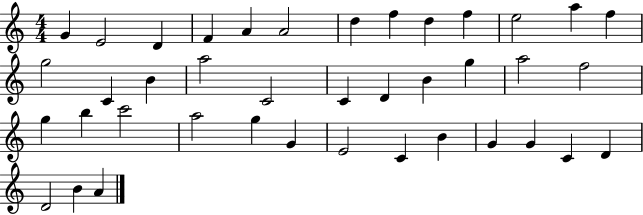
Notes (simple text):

G4/q E4/h D4/q F4/q A4/q A4/h D5/q F5/q D5/q F5/q E5/h A5/q F5/q G5/h C4/q B4/q A5/h C4/h C4/q D4/q B4/q G5/q A5/h F5/h G5/q B5/q C6/h A5/h G5/q G4/q E4/h C4/q B4/q G4/q G4/q C4/q D4/q D4/h B4/q A4/q